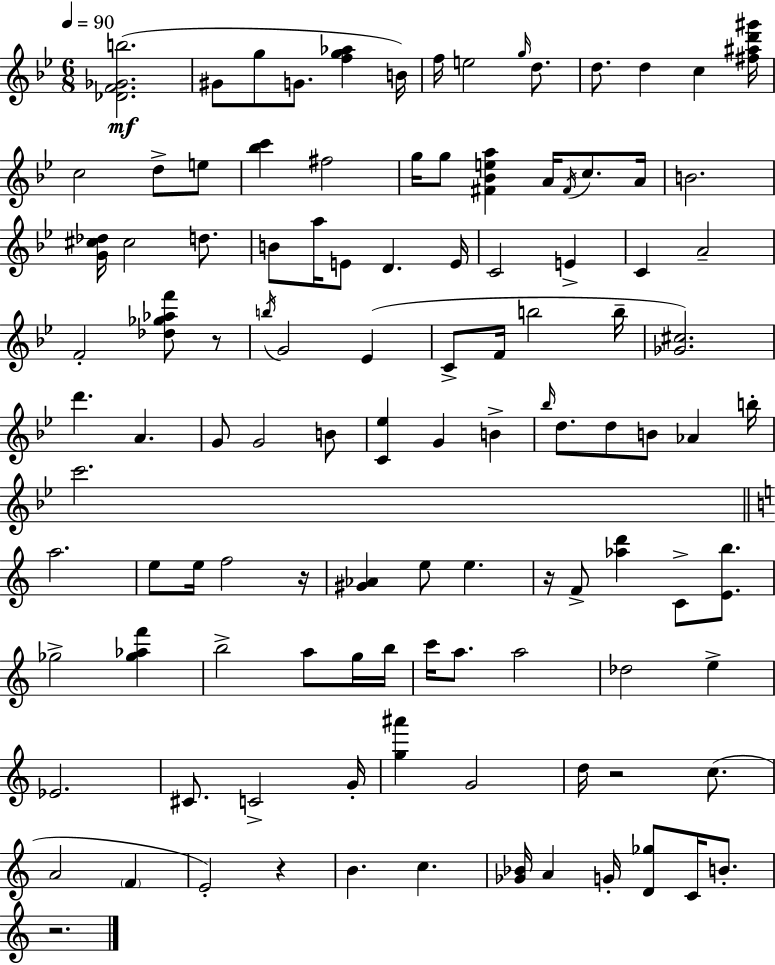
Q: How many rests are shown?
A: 6